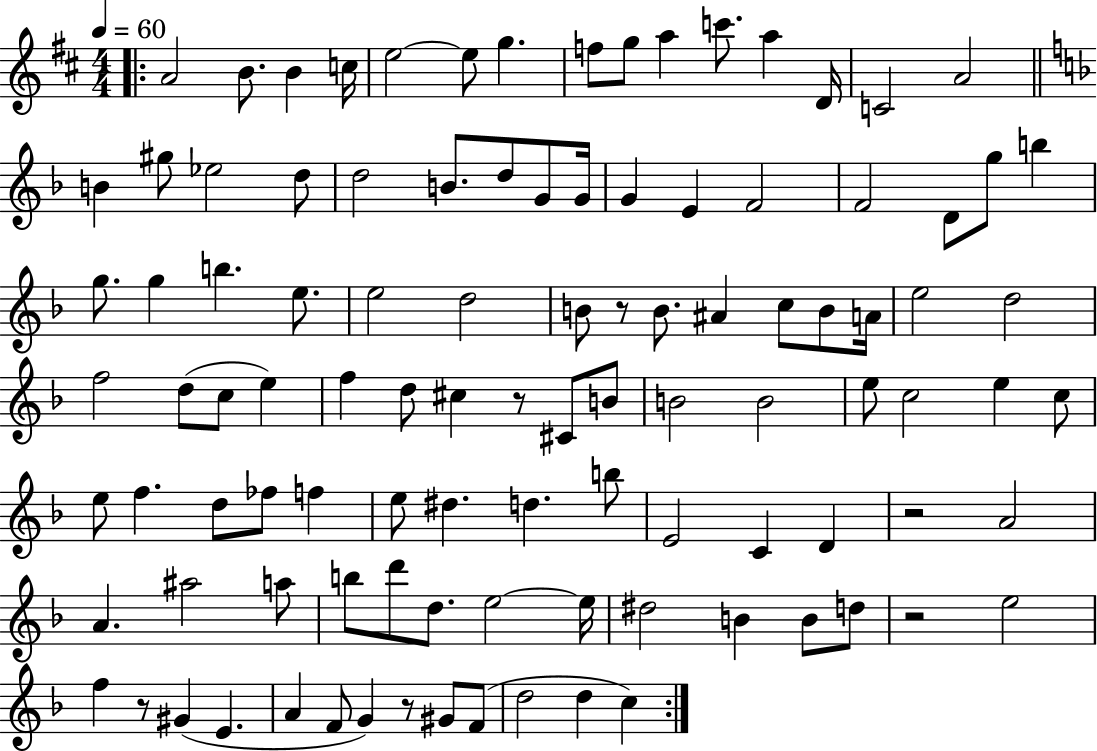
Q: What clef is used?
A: treble